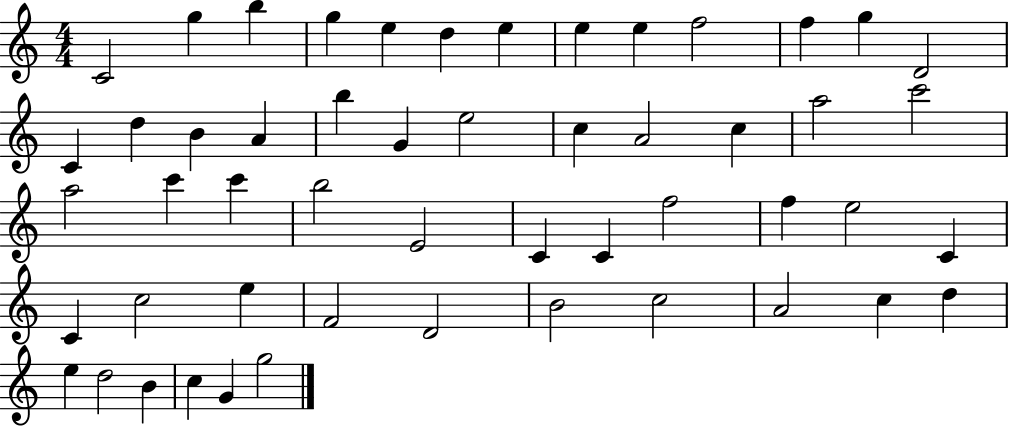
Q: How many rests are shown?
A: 0